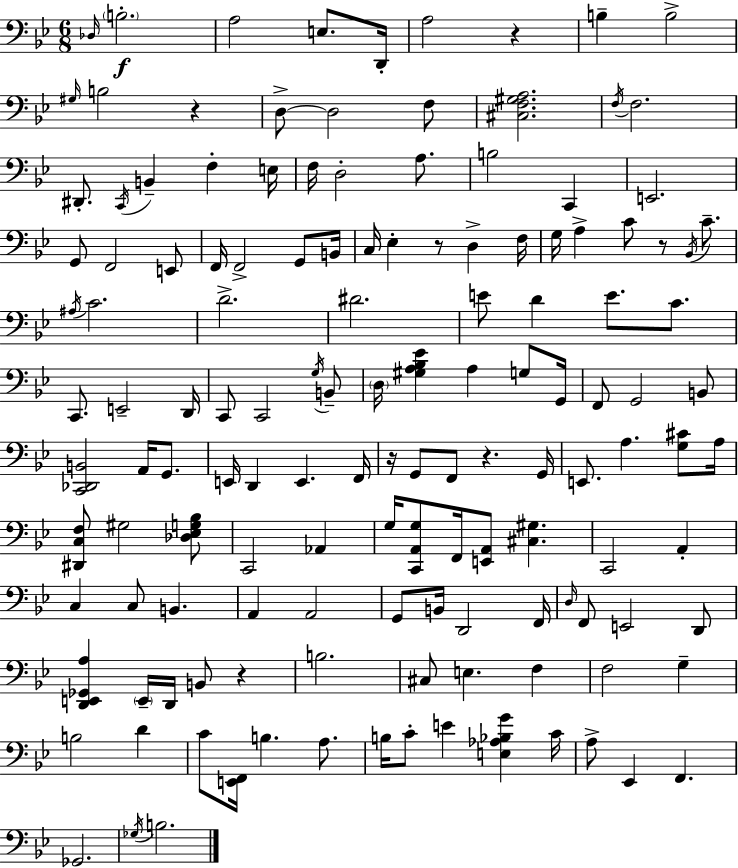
X:1
T:
M:6/8
L:1/8
K:Bb clef=bass
{_D,/2} !f!.=B,6 | A,4 =E,3/2 .D,,/2 | A,4 z2 | !tenuto!=B,2 !accent!=B,4 |
{^G,/2} =B,4 z2 | !accent!D,- D,4 F, | [^C,F,^G,A,]6 | {/F,/2} F,6 |
.^D,,3/2 {/C,,/2} !tenuto!=B,,2 .F,2 =E,/2 | F,/2 .D,4 A,3/2 | =B,4 C,,2 | =E,,6 |
G,, F,,4 =E,, | F,,/2 !accent!F,,4 G,, =B,,/2 | C,/2 .E,2 z !accent!D,2 F,/2 | G,/2 !accent!A,2 C z {/B,,/2} !tenuto!C3/2 |
{/^A,/2} C6 | !accent!D6 | ^D6 | =E D2 =E3/2 C3/2 |
C,,3/2 !tenuto!=E,,4 D,,/2 | C,, C,,4 {/G,/2} !tenuto!=B,, | D,/2 [^G,A,B,E]2 A,2 =G, =G,,/2 | F,, G,,4 =B,, |
[C,,_D,,=B,,]4 A,,/2 G,,3/2 | =E,,/2 D,,2 =E,,3 F,,/2 | z/2 G,, F,, z3 G,,/2 | =E,,3/2 A,3 [G,^C] A,/2 |
[^D,,C,F,] ^G,4 [_D,E,=G,B,] | C,,4 _A,,2 | G,/2 [C,,A,,G,] F,,/2 [=E,,A,,] [^C,^G,]3 | C,,4 .A,,2 |
C,2 C, =B,,3 | A,,2 A,,4 | G,, =B,,/2 D,,4 F,,/2 | {D,/2} F,, =E,,4 D,, |
[D,,=E,,_G,,A,]2 !tenuto!=E,,/2 D,,/2 =B,, z2 | =B,6 | ^C, =E,3 F,2 | F,4 !tenuto!G,2 |
=B,4 D2 | C [=E,,F,,]/2 =B,3 A,3/2 | =B,/2 .C =E2 [=E,_A,_B,G]2 C/2 | !accent!A, E,,2 F,,3 |
_G,,6 | {/_G,/2} =B,6 |]